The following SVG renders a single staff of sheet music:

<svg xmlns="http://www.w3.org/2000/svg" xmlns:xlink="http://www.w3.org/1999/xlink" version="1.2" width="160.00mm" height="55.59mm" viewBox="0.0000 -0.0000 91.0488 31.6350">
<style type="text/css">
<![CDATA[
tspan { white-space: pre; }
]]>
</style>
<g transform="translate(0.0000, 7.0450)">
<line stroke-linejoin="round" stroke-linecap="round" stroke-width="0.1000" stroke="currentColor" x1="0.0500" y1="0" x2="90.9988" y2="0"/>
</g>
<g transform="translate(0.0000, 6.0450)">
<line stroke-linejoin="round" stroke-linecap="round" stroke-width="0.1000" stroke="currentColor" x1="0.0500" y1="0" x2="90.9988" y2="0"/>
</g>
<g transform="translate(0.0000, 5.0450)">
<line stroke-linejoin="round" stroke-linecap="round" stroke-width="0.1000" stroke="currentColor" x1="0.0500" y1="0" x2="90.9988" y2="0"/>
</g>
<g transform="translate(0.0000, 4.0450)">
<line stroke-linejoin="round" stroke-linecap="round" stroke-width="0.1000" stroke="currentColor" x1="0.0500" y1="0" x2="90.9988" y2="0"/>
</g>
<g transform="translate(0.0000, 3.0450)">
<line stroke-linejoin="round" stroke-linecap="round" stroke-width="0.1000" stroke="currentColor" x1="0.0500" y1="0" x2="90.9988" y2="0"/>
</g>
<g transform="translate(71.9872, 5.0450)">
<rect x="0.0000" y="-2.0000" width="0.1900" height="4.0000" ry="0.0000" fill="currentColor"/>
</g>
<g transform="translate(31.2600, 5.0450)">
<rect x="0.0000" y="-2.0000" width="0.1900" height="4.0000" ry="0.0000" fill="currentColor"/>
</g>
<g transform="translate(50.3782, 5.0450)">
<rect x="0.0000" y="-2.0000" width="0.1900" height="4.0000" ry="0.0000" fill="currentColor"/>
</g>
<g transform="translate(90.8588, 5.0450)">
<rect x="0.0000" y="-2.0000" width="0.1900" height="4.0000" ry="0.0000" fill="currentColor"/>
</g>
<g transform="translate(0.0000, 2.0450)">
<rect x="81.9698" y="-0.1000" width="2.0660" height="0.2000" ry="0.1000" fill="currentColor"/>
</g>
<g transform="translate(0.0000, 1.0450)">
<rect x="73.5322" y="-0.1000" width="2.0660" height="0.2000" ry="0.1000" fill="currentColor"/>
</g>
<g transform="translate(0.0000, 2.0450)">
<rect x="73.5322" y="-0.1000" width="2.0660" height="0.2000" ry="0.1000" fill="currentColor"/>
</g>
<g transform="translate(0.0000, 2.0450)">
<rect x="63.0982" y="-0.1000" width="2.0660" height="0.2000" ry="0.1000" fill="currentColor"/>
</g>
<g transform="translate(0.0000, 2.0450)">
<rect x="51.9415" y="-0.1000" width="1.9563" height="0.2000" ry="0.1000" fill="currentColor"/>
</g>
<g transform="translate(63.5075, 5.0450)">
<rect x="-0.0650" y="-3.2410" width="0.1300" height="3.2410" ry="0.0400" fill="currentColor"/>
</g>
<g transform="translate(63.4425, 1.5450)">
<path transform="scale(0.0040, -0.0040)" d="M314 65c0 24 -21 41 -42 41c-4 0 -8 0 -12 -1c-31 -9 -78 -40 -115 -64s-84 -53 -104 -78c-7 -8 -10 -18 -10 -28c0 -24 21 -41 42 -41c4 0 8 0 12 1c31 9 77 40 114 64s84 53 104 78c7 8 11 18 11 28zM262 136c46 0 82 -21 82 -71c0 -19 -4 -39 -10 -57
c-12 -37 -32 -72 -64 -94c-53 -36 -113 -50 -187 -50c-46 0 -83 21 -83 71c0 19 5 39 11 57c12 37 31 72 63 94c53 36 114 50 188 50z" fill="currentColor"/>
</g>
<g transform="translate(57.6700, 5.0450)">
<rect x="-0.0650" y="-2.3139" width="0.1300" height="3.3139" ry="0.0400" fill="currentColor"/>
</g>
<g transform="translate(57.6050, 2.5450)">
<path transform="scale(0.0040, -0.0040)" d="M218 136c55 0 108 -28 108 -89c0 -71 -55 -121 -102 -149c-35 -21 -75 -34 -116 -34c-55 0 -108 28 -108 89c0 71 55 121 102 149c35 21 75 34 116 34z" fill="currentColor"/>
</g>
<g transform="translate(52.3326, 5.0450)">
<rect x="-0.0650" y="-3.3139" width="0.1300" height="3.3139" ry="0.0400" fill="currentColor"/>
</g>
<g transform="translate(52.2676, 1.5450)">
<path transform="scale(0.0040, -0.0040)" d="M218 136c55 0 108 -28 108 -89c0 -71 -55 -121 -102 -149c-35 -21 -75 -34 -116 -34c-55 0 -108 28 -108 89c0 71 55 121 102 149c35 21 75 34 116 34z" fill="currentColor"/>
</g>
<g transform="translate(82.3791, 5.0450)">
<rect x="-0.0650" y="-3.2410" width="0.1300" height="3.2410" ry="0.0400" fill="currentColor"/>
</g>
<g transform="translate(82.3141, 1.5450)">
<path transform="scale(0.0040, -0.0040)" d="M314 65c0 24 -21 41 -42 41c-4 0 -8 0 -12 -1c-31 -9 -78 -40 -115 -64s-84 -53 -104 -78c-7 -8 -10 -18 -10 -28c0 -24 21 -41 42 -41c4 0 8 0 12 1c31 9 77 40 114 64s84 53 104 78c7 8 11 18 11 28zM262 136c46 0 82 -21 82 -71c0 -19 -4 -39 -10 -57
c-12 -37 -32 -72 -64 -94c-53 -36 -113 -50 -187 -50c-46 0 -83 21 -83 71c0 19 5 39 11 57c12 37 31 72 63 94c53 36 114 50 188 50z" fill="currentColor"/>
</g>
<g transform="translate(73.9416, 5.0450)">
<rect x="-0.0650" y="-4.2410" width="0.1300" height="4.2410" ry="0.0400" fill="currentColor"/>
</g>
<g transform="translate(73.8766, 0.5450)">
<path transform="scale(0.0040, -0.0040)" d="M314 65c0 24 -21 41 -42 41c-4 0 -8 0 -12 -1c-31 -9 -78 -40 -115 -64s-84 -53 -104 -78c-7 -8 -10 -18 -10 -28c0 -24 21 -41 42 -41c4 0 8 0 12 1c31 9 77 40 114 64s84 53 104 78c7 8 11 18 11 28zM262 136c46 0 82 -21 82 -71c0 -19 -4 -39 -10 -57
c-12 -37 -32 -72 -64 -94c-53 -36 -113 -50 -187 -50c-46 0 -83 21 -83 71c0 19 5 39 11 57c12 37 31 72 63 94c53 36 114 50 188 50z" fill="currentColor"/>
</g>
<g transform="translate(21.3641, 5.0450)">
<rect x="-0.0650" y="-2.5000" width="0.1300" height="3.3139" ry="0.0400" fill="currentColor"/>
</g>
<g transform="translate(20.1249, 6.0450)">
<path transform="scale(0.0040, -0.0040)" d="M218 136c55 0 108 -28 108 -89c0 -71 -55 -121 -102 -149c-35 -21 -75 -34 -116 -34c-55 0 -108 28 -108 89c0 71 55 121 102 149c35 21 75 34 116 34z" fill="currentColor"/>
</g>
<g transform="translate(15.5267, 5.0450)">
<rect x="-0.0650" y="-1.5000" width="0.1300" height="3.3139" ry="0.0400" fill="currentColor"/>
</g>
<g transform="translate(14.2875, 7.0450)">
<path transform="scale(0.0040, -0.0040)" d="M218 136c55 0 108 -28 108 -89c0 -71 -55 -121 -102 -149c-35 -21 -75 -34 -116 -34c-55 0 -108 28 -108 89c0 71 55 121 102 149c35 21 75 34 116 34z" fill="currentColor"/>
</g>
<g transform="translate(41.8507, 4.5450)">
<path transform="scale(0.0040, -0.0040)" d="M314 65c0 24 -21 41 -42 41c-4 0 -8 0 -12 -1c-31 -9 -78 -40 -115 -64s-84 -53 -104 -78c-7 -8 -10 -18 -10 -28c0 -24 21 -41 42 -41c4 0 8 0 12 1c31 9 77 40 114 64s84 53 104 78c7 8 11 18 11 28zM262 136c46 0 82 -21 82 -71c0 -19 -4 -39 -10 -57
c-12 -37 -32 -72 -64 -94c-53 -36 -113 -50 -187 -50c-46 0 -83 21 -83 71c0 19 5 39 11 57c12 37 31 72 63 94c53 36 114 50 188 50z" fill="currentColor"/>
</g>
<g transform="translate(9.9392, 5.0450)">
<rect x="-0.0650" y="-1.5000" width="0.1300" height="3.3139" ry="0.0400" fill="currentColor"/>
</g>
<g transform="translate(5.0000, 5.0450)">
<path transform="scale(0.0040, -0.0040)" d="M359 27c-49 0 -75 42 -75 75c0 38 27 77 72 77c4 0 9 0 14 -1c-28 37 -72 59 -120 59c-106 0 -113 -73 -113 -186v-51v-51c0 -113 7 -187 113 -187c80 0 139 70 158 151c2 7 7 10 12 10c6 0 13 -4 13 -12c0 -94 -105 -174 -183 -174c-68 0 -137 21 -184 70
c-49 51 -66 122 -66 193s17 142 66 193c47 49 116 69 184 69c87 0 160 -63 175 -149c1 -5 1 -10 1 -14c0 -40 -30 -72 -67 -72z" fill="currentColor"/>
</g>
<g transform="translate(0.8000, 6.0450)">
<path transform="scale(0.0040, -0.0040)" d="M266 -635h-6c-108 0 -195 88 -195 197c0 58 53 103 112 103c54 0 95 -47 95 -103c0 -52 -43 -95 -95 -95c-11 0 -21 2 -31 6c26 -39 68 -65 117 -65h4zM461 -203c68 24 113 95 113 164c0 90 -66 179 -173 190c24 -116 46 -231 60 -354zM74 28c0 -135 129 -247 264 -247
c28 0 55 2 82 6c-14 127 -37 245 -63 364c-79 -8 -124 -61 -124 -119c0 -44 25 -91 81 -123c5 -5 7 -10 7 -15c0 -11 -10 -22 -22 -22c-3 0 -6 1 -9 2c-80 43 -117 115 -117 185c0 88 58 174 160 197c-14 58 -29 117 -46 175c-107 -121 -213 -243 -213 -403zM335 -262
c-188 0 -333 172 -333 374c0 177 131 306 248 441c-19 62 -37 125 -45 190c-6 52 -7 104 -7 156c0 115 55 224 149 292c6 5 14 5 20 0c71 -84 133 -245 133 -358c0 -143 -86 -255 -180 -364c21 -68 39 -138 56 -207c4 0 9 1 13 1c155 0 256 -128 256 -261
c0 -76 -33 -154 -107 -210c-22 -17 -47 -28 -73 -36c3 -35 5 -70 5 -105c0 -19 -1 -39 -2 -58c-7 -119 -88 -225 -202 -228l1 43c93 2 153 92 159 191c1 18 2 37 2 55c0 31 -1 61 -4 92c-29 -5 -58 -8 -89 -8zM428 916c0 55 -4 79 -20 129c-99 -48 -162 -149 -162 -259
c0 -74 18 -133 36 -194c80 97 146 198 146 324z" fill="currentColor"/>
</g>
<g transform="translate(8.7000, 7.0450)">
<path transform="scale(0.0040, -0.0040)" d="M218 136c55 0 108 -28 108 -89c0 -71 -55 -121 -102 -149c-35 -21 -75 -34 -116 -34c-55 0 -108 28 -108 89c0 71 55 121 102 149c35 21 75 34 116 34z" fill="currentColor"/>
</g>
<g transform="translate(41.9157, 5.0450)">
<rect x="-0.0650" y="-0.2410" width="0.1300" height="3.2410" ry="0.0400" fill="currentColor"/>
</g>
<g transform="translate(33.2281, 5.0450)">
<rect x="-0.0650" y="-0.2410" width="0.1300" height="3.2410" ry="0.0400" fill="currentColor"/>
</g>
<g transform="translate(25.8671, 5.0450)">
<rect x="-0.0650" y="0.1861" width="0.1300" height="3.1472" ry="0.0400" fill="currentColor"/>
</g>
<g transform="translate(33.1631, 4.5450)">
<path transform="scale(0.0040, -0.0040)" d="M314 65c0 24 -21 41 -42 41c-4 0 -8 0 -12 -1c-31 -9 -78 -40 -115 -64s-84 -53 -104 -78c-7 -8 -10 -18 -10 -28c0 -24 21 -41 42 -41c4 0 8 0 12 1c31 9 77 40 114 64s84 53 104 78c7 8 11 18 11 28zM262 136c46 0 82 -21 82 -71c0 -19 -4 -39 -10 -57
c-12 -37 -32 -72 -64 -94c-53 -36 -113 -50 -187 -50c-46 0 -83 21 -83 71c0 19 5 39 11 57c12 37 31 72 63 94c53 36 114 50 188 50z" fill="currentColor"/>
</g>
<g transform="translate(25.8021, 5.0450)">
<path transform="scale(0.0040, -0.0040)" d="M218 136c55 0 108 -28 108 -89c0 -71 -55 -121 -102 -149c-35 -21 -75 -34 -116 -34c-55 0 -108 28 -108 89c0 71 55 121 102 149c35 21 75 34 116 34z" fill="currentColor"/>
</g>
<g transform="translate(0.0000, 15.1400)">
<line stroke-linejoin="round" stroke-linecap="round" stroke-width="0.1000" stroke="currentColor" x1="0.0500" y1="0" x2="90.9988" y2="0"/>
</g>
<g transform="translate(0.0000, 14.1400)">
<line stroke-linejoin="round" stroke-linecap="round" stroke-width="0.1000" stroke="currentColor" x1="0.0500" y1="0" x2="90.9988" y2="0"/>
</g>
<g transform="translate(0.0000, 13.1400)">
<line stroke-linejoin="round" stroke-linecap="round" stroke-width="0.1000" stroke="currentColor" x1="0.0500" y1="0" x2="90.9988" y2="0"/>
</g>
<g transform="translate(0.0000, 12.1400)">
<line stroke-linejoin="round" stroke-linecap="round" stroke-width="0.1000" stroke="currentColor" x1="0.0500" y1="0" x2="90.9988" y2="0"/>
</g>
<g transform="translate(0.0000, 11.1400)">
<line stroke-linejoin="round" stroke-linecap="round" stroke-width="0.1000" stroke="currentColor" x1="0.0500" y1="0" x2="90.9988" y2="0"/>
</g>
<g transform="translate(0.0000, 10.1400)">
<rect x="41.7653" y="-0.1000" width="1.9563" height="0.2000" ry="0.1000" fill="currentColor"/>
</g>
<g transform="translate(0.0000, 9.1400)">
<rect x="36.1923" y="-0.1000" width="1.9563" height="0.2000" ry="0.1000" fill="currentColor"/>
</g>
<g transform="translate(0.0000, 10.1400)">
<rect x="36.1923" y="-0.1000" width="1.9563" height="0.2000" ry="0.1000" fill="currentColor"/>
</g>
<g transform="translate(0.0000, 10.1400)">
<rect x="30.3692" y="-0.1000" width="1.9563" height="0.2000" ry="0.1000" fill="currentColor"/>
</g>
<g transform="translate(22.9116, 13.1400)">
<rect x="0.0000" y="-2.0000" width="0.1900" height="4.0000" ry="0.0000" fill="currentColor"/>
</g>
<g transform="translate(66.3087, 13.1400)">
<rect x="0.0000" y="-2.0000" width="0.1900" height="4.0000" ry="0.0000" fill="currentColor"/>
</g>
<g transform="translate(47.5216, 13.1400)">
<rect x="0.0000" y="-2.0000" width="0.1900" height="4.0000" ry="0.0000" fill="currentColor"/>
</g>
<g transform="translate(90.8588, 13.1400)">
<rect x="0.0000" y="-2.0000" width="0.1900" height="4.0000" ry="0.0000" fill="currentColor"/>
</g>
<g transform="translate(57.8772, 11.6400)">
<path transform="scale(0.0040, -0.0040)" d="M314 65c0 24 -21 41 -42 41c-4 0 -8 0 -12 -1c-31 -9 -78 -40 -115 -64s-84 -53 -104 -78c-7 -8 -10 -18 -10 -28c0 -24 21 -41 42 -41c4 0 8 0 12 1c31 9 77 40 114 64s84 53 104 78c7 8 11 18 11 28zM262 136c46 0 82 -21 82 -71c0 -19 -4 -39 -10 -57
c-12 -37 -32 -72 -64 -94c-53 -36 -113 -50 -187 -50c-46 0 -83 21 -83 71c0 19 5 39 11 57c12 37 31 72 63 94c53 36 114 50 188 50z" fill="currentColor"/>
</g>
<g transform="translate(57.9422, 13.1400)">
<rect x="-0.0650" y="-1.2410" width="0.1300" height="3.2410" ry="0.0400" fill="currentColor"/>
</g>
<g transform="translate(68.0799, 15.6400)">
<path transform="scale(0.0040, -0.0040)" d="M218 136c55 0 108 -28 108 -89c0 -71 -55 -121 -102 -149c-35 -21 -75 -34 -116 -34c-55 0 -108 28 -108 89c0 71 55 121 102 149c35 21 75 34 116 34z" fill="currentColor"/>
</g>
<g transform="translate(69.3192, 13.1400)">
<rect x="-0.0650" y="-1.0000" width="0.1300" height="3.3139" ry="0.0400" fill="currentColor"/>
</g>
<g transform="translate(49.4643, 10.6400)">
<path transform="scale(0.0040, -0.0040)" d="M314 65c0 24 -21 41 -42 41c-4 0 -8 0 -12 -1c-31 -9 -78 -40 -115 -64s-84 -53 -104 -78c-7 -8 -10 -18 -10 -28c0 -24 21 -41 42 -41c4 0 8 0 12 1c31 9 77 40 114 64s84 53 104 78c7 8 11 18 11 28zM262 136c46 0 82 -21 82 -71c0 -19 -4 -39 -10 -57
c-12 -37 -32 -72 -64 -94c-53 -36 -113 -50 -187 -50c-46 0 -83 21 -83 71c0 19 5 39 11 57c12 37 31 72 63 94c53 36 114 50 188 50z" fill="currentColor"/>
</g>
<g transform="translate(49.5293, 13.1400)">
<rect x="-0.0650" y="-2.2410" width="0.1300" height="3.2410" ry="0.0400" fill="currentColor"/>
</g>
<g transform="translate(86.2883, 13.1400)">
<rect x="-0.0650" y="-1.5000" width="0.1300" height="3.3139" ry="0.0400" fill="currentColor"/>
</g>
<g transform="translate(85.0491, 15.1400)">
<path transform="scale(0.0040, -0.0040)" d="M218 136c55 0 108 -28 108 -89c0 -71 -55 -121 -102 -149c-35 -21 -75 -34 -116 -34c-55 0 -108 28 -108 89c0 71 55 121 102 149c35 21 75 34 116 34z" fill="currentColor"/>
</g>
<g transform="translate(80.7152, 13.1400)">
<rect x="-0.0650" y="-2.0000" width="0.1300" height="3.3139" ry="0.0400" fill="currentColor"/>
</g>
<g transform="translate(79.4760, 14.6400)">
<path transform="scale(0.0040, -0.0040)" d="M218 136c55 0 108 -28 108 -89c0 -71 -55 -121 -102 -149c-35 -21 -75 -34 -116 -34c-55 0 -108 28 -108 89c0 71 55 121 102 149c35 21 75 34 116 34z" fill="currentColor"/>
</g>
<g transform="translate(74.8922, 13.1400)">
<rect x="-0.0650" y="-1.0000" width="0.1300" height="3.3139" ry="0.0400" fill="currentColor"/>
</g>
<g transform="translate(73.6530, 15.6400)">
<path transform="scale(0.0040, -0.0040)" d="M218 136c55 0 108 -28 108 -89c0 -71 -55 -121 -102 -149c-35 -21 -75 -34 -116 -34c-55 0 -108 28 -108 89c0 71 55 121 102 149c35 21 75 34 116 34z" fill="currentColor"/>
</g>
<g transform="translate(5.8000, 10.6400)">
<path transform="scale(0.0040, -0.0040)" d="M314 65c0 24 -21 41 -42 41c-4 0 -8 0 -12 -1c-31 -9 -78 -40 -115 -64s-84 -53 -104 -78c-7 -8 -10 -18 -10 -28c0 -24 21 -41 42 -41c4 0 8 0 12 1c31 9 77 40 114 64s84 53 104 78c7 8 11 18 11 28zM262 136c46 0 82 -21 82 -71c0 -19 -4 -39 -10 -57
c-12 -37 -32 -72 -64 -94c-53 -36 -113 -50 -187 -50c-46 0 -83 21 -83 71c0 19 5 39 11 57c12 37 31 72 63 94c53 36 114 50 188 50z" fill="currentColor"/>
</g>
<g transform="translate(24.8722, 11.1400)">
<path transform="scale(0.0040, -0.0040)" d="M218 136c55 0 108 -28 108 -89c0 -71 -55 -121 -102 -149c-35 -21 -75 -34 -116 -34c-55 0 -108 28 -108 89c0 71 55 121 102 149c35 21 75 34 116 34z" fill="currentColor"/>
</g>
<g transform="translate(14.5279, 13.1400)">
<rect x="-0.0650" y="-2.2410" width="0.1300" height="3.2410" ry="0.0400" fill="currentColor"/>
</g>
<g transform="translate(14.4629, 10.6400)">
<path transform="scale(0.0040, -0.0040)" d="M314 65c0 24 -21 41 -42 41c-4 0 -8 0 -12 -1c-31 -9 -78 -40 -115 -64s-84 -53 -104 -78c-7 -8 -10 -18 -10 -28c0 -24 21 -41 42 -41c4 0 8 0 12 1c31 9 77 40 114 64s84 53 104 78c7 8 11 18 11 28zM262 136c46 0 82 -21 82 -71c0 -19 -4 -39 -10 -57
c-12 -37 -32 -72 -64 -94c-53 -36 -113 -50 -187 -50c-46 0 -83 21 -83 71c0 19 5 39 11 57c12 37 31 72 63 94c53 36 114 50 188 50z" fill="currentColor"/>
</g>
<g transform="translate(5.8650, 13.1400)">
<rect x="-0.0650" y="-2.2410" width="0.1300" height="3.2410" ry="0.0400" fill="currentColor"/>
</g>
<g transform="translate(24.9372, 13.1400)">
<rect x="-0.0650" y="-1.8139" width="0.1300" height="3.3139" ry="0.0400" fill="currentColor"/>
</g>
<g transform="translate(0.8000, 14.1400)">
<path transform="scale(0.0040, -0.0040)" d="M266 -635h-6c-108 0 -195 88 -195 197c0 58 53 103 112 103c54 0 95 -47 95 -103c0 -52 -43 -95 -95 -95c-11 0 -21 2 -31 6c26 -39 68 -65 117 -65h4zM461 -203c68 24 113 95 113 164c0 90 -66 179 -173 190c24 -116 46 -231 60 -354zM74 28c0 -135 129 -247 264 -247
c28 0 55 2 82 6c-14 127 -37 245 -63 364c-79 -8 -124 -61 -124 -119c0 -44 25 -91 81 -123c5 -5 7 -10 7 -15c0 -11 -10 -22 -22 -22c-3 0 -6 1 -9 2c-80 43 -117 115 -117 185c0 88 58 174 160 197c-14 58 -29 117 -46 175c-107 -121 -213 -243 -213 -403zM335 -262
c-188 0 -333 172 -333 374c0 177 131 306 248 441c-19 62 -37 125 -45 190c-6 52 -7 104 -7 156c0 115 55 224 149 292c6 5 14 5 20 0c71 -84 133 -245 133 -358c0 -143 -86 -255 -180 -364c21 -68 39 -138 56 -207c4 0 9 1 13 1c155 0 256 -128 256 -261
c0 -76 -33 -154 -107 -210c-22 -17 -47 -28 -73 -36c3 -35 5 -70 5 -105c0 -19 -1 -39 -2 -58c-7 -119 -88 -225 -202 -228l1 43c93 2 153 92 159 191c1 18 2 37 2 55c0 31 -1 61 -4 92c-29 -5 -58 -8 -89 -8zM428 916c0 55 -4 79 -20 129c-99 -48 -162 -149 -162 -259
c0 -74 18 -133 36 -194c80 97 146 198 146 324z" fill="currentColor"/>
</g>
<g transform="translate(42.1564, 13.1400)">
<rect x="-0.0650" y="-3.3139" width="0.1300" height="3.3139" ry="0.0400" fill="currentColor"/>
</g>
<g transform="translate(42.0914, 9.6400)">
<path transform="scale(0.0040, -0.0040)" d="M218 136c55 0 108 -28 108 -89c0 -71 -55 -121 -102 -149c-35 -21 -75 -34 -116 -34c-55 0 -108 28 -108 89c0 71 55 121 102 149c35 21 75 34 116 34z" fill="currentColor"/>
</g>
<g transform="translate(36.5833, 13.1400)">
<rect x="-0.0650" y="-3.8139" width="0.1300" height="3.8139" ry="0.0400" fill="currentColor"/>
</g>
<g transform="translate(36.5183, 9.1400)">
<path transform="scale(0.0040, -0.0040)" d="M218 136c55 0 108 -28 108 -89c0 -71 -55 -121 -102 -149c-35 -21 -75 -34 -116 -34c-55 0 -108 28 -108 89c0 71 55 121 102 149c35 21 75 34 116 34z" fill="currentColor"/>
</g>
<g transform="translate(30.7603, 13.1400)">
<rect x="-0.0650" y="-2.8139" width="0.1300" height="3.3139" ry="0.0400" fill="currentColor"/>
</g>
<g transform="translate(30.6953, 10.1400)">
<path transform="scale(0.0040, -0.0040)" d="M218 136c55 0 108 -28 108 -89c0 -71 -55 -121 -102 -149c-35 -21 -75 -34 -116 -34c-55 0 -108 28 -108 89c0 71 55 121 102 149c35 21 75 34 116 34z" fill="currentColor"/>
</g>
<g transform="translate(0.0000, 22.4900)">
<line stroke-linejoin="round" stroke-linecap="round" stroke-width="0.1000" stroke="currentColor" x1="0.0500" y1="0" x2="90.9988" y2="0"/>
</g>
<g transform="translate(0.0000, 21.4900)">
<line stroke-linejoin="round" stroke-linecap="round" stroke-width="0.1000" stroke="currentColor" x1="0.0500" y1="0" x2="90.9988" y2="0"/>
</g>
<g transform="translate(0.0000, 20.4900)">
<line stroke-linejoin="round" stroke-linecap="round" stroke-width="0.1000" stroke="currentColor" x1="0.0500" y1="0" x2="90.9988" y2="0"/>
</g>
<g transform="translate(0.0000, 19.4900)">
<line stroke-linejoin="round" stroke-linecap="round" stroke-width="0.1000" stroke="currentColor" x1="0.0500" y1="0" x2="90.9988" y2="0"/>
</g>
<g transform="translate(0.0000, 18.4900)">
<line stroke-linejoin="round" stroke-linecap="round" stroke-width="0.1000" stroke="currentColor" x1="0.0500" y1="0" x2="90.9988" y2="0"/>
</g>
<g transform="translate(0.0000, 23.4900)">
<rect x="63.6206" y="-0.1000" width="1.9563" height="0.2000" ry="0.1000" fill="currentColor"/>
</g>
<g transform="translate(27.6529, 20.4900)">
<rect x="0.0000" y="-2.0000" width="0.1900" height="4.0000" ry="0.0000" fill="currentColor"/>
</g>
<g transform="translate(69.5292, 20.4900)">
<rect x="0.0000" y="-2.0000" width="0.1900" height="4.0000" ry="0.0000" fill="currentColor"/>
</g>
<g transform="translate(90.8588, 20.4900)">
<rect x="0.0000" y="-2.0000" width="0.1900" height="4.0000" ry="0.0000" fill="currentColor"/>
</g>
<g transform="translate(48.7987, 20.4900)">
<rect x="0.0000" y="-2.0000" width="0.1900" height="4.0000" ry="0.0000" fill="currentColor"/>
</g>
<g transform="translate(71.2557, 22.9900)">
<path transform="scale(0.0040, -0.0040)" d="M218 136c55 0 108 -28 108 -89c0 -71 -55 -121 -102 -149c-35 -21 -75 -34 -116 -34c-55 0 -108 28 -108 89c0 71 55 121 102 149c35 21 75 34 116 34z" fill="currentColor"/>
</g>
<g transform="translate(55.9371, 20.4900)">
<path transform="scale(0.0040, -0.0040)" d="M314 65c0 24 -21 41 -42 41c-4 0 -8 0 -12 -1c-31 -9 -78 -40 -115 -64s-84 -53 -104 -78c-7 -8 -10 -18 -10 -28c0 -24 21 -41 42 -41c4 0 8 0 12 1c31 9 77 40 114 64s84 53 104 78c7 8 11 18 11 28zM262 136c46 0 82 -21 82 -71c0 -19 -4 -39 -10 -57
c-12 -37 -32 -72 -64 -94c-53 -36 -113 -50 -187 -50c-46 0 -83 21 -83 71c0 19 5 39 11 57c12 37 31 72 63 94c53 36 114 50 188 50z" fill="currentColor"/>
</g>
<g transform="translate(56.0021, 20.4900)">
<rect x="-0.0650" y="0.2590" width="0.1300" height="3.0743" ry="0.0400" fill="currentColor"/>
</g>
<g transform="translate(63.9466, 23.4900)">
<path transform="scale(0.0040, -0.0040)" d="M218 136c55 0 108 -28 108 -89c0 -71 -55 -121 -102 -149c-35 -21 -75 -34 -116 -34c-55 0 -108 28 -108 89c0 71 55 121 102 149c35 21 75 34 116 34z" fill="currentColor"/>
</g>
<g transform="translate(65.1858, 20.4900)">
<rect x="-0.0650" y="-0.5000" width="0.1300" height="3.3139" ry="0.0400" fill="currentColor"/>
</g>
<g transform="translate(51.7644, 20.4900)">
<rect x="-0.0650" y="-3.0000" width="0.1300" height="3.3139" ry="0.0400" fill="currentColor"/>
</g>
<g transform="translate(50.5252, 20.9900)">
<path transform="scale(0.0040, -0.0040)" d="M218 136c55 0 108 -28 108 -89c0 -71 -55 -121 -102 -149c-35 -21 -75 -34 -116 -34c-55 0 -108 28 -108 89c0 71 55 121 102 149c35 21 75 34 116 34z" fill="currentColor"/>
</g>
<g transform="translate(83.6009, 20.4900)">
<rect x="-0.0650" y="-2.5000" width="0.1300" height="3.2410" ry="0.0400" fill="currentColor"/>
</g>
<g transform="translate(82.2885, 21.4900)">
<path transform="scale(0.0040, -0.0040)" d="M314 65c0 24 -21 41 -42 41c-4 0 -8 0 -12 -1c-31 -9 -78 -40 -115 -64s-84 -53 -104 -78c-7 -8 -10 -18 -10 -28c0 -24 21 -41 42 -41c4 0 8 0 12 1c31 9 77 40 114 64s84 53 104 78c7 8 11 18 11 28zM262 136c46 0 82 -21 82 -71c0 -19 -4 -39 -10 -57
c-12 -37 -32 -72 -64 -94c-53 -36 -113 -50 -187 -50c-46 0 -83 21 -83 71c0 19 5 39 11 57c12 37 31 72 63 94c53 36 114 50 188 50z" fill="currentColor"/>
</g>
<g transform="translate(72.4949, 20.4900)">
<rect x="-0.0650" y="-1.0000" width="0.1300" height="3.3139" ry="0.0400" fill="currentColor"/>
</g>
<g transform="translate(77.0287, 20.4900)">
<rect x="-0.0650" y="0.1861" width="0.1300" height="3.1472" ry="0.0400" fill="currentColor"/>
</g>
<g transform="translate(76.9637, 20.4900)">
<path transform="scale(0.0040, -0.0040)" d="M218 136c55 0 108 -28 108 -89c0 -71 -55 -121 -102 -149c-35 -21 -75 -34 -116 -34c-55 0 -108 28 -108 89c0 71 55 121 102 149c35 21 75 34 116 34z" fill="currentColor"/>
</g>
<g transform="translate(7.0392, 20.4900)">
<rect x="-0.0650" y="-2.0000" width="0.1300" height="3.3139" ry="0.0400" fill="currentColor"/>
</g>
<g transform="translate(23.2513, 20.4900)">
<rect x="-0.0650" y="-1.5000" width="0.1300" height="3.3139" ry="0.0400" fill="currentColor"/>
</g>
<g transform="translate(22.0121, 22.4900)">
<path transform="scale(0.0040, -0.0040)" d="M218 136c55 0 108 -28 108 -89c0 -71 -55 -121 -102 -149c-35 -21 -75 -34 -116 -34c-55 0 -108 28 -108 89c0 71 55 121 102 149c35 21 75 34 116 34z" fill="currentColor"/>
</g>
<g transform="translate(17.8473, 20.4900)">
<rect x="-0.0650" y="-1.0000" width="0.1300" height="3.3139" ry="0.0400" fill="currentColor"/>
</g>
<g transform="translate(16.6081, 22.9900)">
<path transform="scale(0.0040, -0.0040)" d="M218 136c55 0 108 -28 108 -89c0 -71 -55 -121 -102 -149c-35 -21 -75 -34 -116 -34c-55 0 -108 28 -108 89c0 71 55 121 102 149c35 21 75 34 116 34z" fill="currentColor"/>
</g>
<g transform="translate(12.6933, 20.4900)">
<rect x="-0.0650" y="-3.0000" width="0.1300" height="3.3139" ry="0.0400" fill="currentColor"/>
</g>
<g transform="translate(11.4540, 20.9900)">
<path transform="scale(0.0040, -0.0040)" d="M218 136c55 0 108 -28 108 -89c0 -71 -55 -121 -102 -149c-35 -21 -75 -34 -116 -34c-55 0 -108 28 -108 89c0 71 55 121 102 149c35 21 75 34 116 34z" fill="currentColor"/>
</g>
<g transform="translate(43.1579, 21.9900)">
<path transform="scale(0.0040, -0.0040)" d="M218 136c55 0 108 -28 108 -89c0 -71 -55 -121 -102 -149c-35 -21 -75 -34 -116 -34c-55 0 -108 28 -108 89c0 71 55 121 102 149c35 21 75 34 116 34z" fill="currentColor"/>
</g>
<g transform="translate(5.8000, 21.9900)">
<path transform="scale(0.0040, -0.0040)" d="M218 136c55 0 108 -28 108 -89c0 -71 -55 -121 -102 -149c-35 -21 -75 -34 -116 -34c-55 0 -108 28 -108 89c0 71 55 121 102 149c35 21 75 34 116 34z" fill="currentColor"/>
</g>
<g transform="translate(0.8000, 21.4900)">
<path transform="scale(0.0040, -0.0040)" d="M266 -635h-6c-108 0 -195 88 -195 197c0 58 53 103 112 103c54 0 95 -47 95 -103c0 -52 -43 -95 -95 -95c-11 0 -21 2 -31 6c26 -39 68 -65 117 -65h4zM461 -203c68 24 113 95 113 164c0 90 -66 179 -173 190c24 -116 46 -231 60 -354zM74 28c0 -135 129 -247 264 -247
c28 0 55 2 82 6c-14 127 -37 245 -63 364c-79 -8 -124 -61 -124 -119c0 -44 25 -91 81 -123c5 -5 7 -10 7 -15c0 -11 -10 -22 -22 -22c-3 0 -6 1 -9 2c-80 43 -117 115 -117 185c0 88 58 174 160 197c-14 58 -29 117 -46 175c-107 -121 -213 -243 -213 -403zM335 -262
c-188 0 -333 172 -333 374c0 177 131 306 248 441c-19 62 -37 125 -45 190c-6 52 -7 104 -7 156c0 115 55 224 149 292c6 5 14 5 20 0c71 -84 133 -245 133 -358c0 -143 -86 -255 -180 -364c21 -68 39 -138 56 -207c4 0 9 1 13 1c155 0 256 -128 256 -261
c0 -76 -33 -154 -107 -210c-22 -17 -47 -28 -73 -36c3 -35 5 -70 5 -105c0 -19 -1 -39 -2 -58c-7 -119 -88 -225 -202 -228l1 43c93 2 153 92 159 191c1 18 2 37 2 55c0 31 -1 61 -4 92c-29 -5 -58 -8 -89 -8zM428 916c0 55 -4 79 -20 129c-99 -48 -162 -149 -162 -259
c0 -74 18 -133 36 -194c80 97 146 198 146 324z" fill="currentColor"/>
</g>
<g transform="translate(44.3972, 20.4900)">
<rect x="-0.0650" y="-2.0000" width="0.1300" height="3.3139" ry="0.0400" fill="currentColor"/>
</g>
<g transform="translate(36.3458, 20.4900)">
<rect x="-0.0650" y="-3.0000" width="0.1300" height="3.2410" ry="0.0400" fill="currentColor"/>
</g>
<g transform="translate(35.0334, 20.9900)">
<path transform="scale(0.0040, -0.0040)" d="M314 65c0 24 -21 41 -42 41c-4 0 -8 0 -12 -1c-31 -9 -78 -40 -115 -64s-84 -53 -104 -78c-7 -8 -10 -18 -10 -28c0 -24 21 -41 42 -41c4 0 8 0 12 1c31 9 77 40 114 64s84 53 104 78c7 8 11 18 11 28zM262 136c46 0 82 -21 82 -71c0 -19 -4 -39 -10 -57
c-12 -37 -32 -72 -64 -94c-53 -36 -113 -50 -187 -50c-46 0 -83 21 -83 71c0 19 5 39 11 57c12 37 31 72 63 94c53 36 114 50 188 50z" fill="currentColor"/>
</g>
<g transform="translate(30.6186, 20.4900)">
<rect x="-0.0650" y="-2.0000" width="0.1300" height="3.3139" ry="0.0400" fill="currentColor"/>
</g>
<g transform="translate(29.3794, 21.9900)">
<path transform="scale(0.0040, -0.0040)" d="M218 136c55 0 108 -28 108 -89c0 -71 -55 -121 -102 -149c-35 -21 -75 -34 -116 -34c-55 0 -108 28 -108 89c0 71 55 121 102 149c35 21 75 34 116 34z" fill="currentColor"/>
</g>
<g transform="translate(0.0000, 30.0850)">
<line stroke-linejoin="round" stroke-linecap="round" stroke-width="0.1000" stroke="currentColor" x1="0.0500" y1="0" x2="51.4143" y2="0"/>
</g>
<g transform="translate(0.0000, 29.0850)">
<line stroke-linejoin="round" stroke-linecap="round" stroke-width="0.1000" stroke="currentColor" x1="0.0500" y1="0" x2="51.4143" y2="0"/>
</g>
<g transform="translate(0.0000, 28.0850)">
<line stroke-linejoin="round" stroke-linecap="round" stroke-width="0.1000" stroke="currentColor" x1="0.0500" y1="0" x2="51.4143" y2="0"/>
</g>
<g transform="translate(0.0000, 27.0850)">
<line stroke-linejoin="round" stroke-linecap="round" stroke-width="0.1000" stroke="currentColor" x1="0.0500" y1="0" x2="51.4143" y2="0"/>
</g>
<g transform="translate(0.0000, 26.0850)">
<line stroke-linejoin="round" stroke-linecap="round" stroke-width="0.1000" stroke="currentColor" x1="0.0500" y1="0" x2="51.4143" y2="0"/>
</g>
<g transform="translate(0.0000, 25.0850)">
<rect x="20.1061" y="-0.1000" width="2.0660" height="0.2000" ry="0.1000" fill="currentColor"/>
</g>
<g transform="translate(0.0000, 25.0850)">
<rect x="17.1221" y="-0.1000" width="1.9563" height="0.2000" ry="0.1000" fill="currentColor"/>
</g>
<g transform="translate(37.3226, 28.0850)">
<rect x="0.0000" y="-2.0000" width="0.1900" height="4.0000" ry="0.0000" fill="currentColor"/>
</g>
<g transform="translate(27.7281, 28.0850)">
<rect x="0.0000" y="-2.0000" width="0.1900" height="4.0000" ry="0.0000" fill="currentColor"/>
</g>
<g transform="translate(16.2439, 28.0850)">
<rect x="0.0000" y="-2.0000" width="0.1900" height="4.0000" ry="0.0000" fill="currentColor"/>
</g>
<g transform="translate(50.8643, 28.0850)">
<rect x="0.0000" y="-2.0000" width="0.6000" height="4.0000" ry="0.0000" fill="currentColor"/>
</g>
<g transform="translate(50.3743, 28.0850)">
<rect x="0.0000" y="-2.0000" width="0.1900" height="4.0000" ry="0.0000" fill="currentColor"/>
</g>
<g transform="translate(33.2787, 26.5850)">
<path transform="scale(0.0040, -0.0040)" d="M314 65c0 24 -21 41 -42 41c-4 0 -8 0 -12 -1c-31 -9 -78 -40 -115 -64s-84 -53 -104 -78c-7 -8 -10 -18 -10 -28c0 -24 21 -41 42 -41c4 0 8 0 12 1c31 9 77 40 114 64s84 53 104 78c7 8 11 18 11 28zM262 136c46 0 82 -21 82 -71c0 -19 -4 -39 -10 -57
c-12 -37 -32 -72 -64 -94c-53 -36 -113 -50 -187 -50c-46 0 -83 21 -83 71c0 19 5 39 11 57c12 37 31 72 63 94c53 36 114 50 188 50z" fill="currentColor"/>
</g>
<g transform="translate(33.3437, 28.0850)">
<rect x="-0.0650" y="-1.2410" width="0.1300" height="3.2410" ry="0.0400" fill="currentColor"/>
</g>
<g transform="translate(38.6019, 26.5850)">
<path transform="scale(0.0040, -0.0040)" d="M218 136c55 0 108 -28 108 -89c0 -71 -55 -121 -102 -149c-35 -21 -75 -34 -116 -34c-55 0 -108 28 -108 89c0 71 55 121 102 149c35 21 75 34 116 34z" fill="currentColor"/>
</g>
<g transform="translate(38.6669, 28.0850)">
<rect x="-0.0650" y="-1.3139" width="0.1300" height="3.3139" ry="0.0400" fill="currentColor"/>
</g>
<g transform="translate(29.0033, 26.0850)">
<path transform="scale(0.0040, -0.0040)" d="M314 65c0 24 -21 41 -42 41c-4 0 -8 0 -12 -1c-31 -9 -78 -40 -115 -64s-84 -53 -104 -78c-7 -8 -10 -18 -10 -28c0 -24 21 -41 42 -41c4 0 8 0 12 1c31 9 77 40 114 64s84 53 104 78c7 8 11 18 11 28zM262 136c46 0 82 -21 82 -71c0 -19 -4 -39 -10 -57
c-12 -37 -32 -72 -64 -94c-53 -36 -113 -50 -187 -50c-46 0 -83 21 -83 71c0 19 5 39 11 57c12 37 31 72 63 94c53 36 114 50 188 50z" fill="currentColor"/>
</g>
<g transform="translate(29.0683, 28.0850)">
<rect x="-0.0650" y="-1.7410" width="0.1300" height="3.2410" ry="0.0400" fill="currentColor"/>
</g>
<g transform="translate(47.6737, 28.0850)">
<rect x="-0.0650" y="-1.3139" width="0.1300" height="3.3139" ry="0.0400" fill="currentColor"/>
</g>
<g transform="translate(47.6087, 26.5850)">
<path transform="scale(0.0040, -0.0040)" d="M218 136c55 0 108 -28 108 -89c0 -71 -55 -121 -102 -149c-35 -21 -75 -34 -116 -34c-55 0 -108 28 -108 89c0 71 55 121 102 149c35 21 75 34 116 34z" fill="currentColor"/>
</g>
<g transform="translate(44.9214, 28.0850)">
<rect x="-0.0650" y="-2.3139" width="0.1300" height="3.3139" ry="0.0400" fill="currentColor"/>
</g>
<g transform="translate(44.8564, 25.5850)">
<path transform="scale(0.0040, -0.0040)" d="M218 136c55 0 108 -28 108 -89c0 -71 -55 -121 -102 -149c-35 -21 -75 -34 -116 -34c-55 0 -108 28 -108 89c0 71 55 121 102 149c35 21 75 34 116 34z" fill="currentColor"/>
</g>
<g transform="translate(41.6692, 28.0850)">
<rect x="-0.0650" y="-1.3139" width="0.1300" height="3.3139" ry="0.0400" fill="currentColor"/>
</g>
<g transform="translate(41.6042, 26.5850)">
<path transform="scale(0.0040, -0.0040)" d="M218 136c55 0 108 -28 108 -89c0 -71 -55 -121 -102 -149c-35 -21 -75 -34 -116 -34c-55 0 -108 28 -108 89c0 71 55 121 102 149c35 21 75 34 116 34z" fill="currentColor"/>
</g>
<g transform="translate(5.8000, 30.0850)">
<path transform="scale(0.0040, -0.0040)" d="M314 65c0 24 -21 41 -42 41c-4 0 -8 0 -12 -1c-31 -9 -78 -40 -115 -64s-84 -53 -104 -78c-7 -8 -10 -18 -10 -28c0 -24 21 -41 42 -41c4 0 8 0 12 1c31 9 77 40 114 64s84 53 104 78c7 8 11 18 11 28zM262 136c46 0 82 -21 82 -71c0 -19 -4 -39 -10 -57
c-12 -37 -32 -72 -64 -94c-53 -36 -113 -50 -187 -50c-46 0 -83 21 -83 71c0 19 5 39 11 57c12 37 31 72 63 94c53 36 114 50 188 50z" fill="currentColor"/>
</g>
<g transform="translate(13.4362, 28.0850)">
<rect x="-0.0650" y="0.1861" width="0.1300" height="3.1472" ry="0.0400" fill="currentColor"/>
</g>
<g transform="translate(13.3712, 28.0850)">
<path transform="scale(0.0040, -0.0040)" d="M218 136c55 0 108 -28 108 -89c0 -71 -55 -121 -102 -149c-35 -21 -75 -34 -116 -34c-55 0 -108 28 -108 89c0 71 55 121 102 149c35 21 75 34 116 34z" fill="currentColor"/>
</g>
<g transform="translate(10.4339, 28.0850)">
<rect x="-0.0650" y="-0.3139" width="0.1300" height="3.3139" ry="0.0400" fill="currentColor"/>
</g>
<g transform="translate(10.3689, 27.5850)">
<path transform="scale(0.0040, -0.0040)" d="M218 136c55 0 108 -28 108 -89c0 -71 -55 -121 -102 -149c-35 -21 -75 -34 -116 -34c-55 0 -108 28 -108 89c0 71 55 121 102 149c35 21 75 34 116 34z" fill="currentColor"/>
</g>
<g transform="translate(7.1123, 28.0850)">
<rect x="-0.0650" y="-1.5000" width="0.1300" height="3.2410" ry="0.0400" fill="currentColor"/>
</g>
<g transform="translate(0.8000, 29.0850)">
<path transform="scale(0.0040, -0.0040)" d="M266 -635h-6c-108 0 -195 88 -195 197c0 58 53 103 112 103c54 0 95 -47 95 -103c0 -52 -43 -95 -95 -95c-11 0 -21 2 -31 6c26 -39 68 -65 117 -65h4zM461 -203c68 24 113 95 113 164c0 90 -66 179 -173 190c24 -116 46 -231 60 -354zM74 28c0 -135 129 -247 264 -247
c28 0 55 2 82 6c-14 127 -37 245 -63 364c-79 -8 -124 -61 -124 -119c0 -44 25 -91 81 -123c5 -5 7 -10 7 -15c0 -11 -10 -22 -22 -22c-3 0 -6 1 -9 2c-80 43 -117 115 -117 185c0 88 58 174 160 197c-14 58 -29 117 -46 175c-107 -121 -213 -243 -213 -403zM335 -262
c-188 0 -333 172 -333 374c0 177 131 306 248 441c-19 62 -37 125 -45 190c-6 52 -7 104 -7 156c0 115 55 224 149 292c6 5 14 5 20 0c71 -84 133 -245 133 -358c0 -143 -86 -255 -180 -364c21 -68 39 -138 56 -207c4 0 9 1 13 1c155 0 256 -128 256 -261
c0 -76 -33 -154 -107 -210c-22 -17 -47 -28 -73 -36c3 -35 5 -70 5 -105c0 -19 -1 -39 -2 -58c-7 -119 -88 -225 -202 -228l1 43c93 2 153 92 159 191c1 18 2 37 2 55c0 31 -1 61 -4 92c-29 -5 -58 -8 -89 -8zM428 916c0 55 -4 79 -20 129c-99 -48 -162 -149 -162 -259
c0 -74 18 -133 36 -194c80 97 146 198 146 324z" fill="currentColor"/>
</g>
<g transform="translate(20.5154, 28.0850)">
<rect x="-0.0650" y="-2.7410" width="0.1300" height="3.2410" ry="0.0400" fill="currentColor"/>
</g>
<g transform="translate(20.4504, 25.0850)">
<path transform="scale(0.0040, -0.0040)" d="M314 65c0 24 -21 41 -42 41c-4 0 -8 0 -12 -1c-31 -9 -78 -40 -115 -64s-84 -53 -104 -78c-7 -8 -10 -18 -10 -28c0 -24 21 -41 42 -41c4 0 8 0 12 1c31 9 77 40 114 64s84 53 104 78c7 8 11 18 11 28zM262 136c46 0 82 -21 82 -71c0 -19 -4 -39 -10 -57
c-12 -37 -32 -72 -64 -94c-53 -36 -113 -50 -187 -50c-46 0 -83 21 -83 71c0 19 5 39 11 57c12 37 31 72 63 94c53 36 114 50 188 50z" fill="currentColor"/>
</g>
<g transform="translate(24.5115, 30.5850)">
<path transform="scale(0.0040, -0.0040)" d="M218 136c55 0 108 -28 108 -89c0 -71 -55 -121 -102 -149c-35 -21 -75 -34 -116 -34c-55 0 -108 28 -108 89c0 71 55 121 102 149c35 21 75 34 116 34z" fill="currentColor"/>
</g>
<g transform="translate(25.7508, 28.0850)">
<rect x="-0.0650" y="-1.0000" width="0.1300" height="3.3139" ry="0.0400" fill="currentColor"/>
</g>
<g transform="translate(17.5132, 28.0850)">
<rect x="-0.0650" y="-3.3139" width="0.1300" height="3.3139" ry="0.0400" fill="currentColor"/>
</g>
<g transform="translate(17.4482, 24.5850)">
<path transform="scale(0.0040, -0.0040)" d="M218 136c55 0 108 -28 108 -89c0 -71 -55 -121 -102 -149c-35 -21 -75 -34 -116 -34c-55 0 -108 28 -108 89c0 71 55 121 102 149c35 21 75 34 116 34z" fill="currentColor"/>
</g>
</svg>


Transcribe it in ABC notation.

X:1
T:
M:C
L:1/8
K:C
E2 E2 G2 B2 | c4 c4 | b2 g2 b4 | d'4 b4 |
g4 g4 | f2 a2 c'2 b2 | g4 e4 | D2 D2 F2 E2 |
F2 A2 D2 E2 | F2 A4 F2 | A2 B4 C2 | D2 B2 G4 |
E4 c2 B2 | b2 a4 D2 | f4 e4 | e2 e2 g2 e2 |]